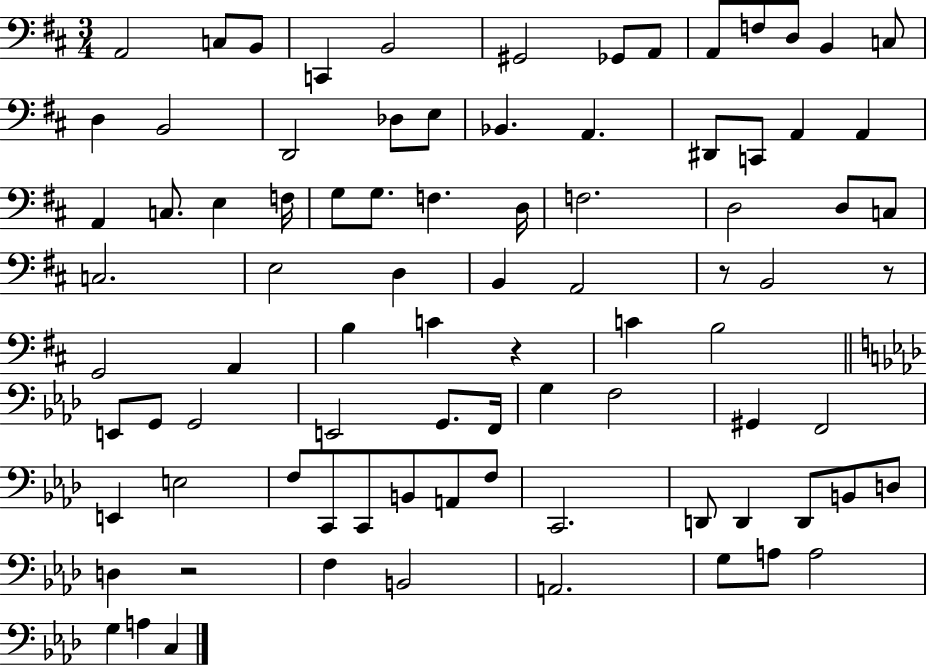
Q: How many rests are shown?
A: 4